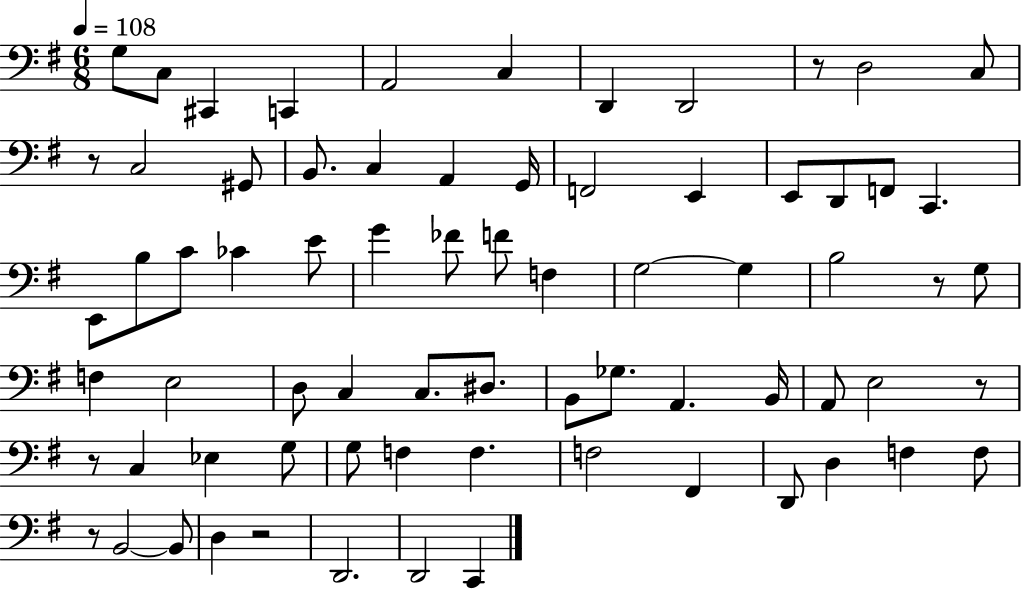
G3/e C3/e C#2/q C2/q A2/h C3/q D2/q D2/h R/e D3/h C3/e R/e C3/h G#2/e B2/e. C3/q A2/q G2/s F2/h E2/q E2/e D2/e F2/e C2/q. E2/e B3/e C4/e Cb4/q E4/e G4/q Fb4/e F4/e F3/q G3/h G3/q B3/h R/e G3/e F3/q E3/h D3/e C3/q C3/e. D#3/e. B2/e Gb3/e. A2/q. B2/s A2/e E3/h R/e R/e C3/q Eb3/q G3/e G3/e F3/q F3/q. F3/h F#2/q D2/e D3/q F3/q F3/e R/e B2/h B2/e D3/q R/h D2/h. D2/h C2/q